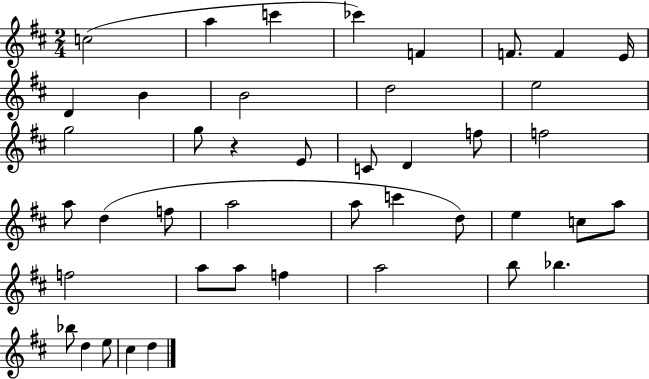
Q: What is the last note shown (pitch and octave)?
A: D5